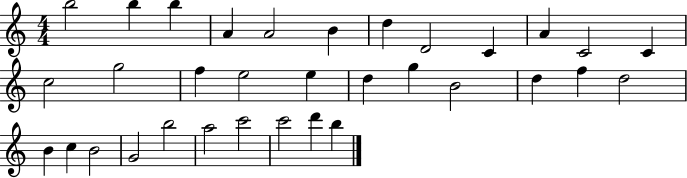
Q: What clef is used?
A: treble